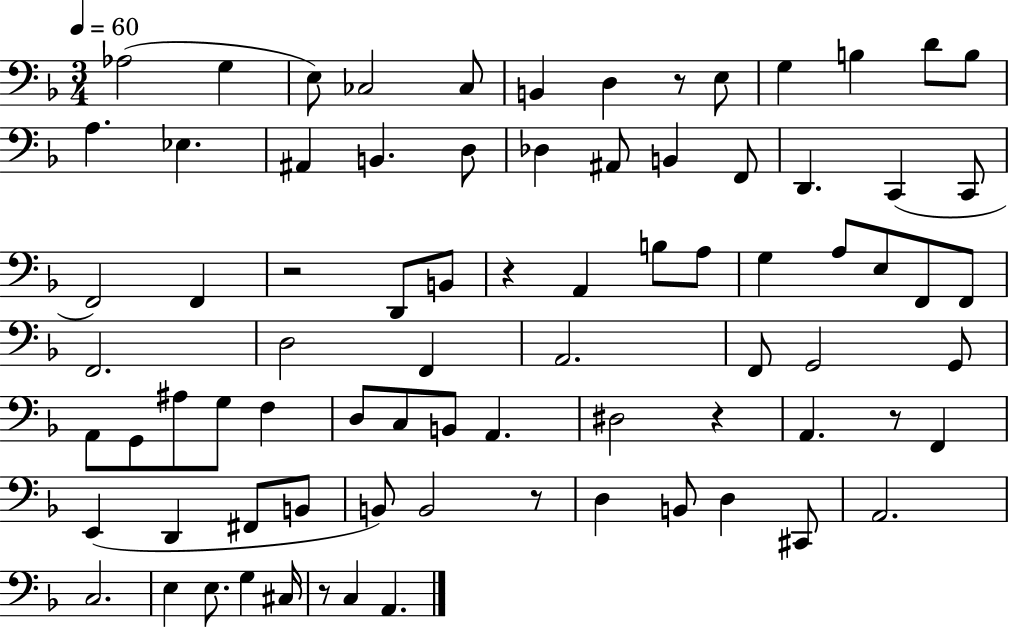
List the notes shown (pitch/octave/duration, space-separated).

Ab3/h G3/q E3/e Cb3/h Cb3/e B2/q D3/q R/e E3/e G3/q B3/q D4/e B3/e A3/q. Eb3/q. A#2/q B2/q. D3/e Db3/q A#2/e B2/q F2/e D2/q. C2/q C2/e F2/h F2/q R/h D2/e B2/e R/q A2/q B3/e A3/e G3/q A3/e E3/e F2/e F2/e F2/h. D3/h F2/q A2/h. F2/e G2/h G2/e A2/e G2/e A#3/e G3/e F3/q D3/e C3/e B2/e A2/q. D#3/h R/q A2/q. R/e F2/q E2/q D2/q F#2/e B2/e B2/e B2/h R/e D3/q B2/e D3/q C#2/e A2/h. C3/h. E3/q E3/e. G3/q C#3/s R/e C3/q A2/q.